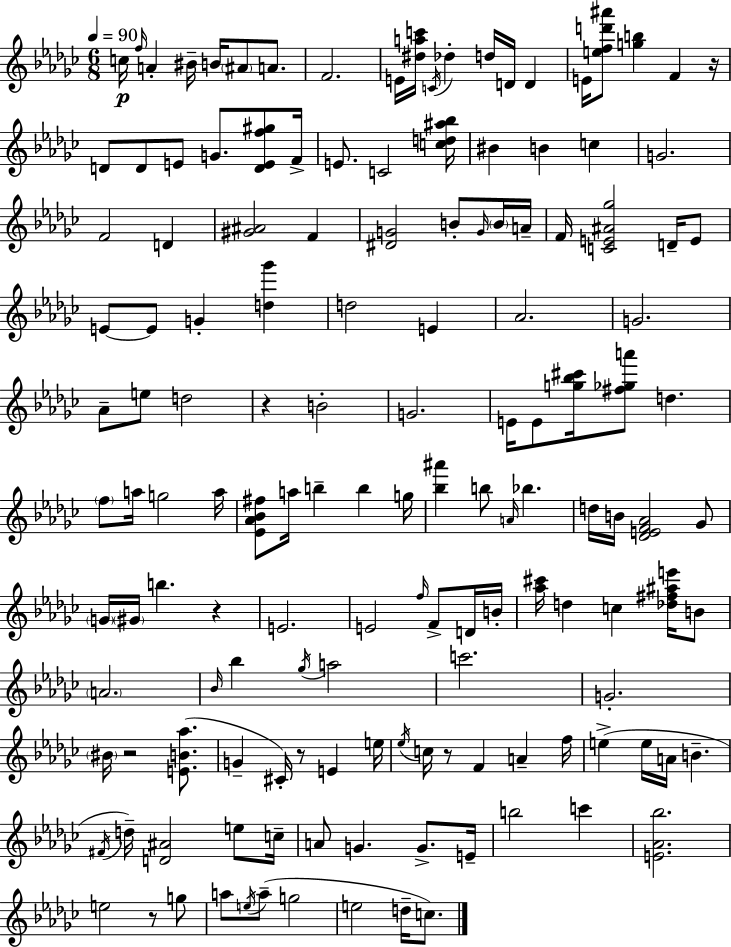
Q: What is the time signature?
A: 6/8